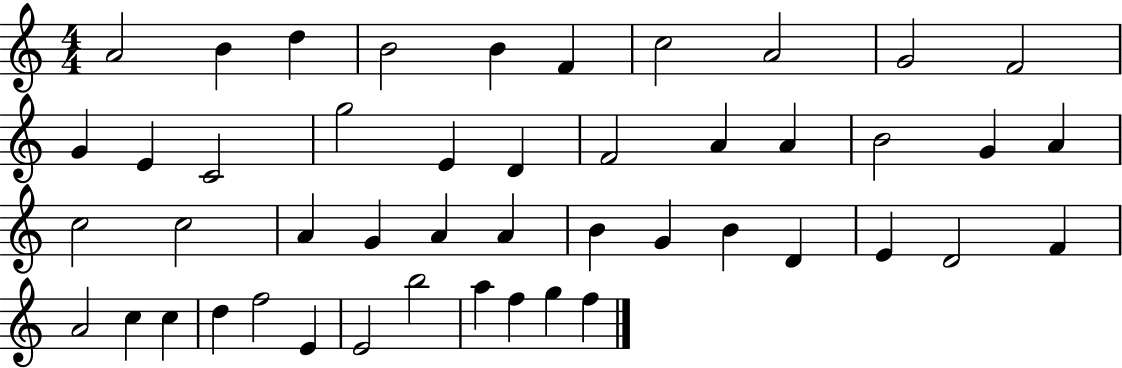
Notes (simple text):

A4/h B4/q D5/q B4/h B4/q F4/q C5/h A4/h G4/h F4/h G4/q E4/q C4/h G5/h E4/q D4/q F4/h A4/q A4/q B4/h G4/q A4/q C5/h C5/h A4/q G4/q A4/q A4/q B4/q G4/q B4/q D4/q E4/q D4/h F4/q A4/h C5/q C5/q D5/q F5/h E4/q E4/h B5/h A5/q F5/q G5/q F5/q